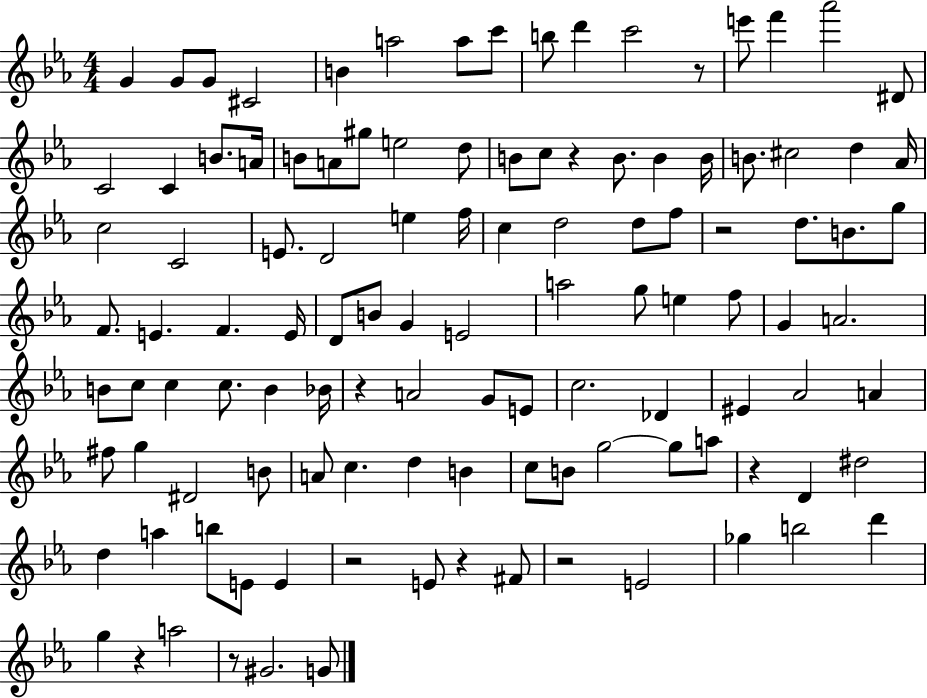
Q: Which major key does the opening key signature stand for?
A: Eb major